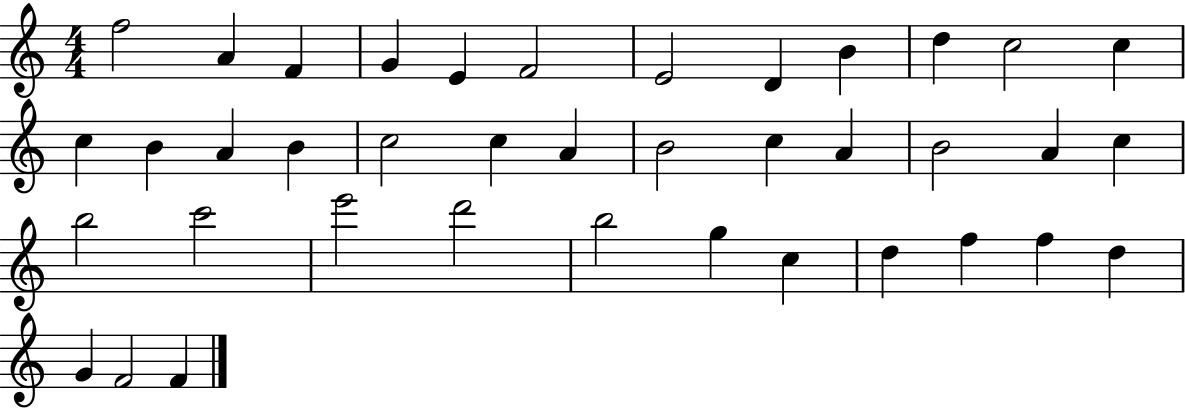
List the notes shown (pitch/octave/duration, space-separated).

F5/h A4/q F4/q G4/q E4/q F4/h E4/h D4/q B4/q D5/q C5/h C5/q C5/q B4/q A4/q B4/q C5/h C5/q A4/q B4/h C5/q A4/q B4/h A4/q C5/q B5/h C6/h E6/h D6/h B5/h G5/q C5/q D5/q F5/q F5/q D5/q G4/q F4/h F4/q